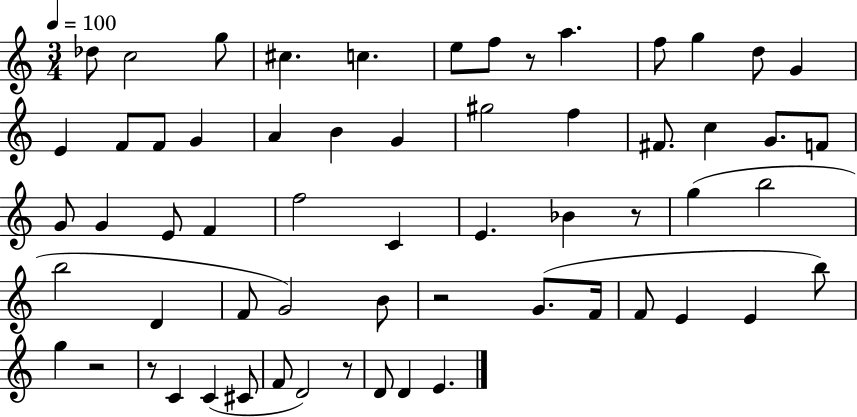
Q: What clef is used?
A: treble